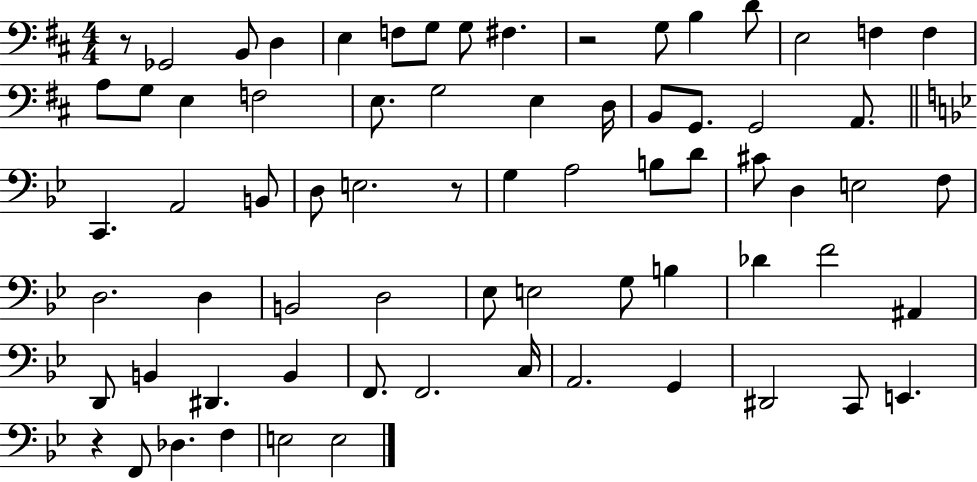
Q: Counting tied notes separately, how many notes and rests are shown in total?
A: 71